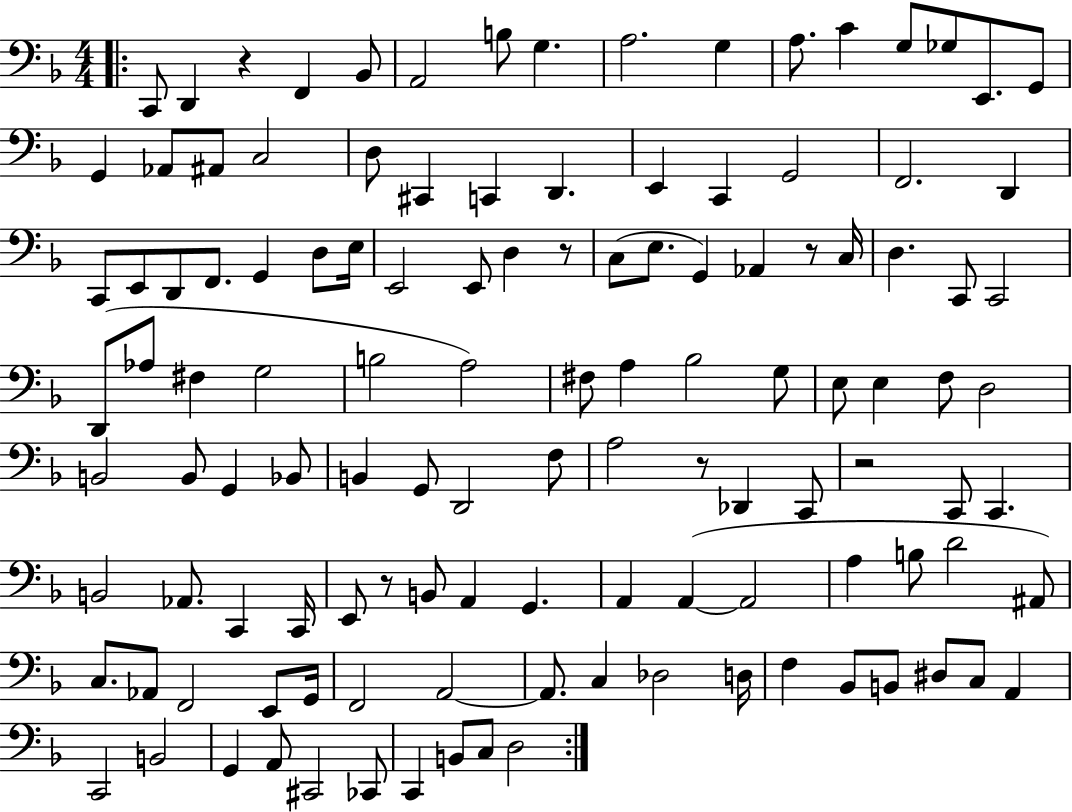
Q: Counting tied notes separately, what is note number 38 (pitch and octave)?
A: D3